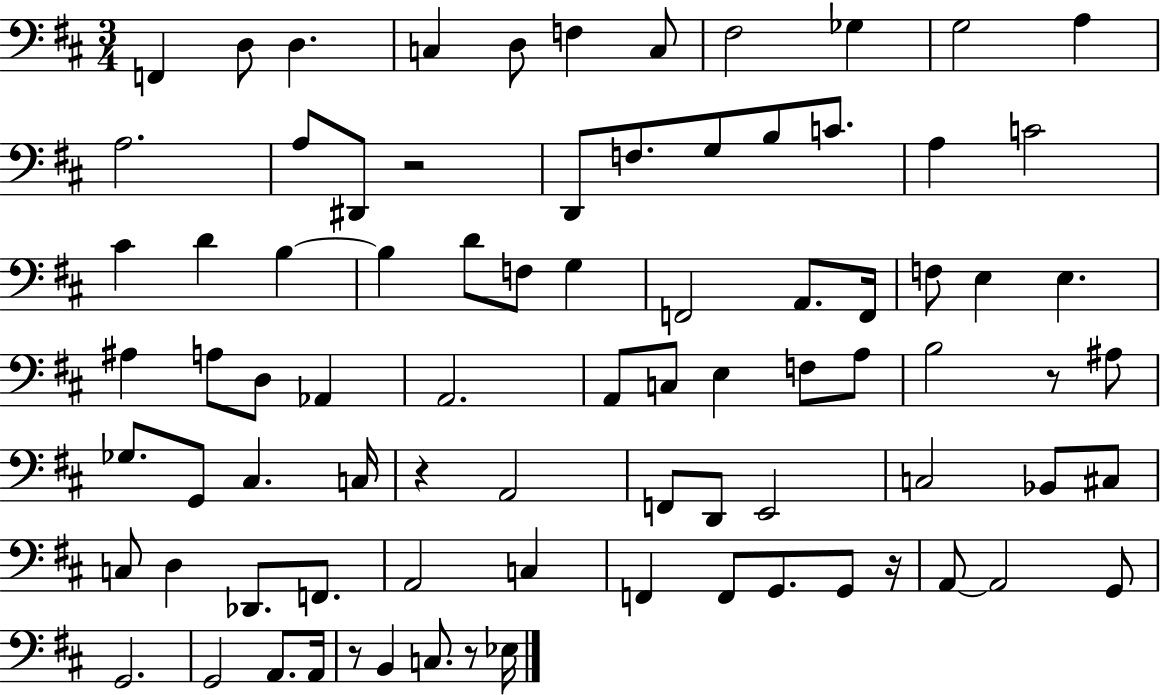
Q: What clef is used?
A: bass